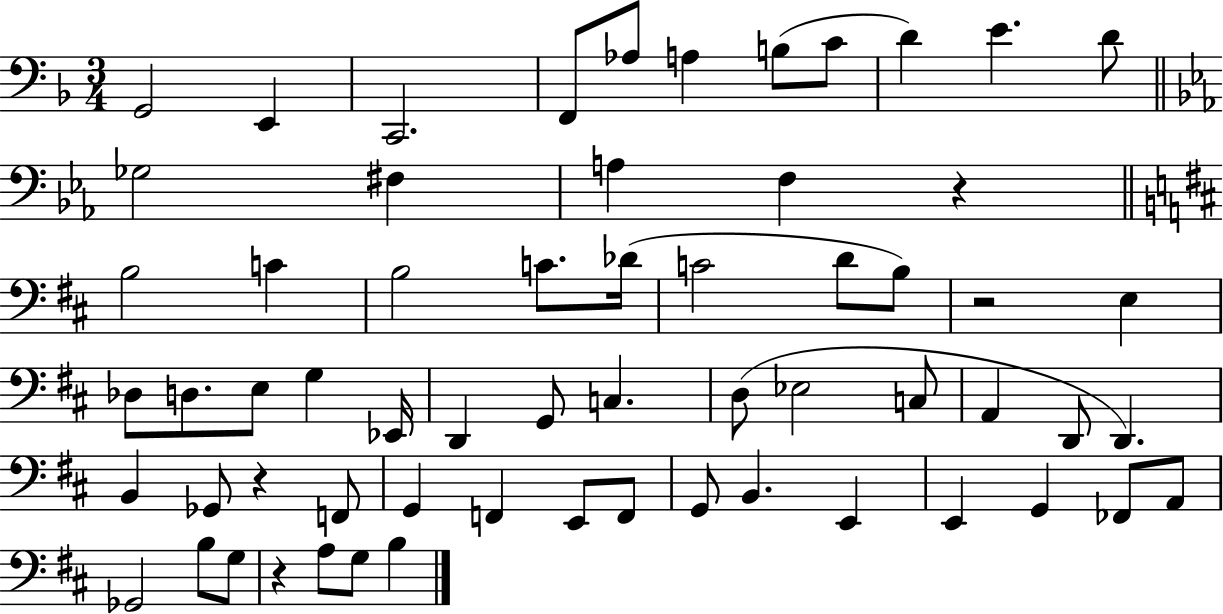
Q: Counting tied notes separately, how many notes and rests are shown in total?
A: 62